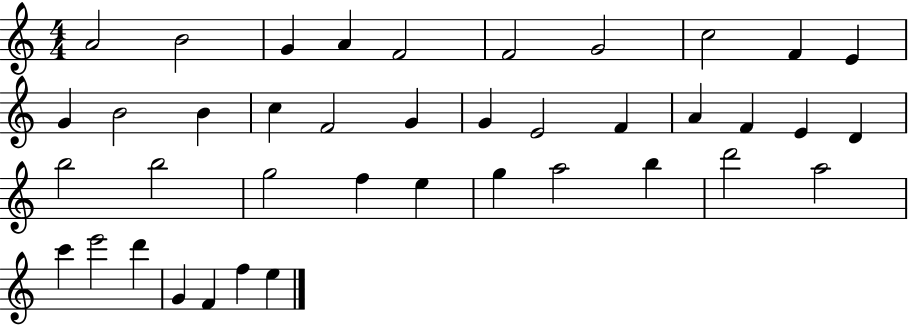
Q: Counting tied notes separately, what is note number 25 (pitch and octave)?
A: B5